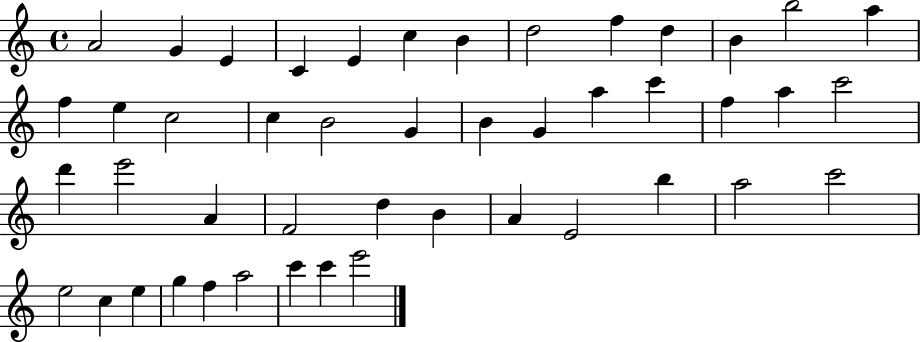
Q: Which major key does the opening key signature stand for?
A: C major